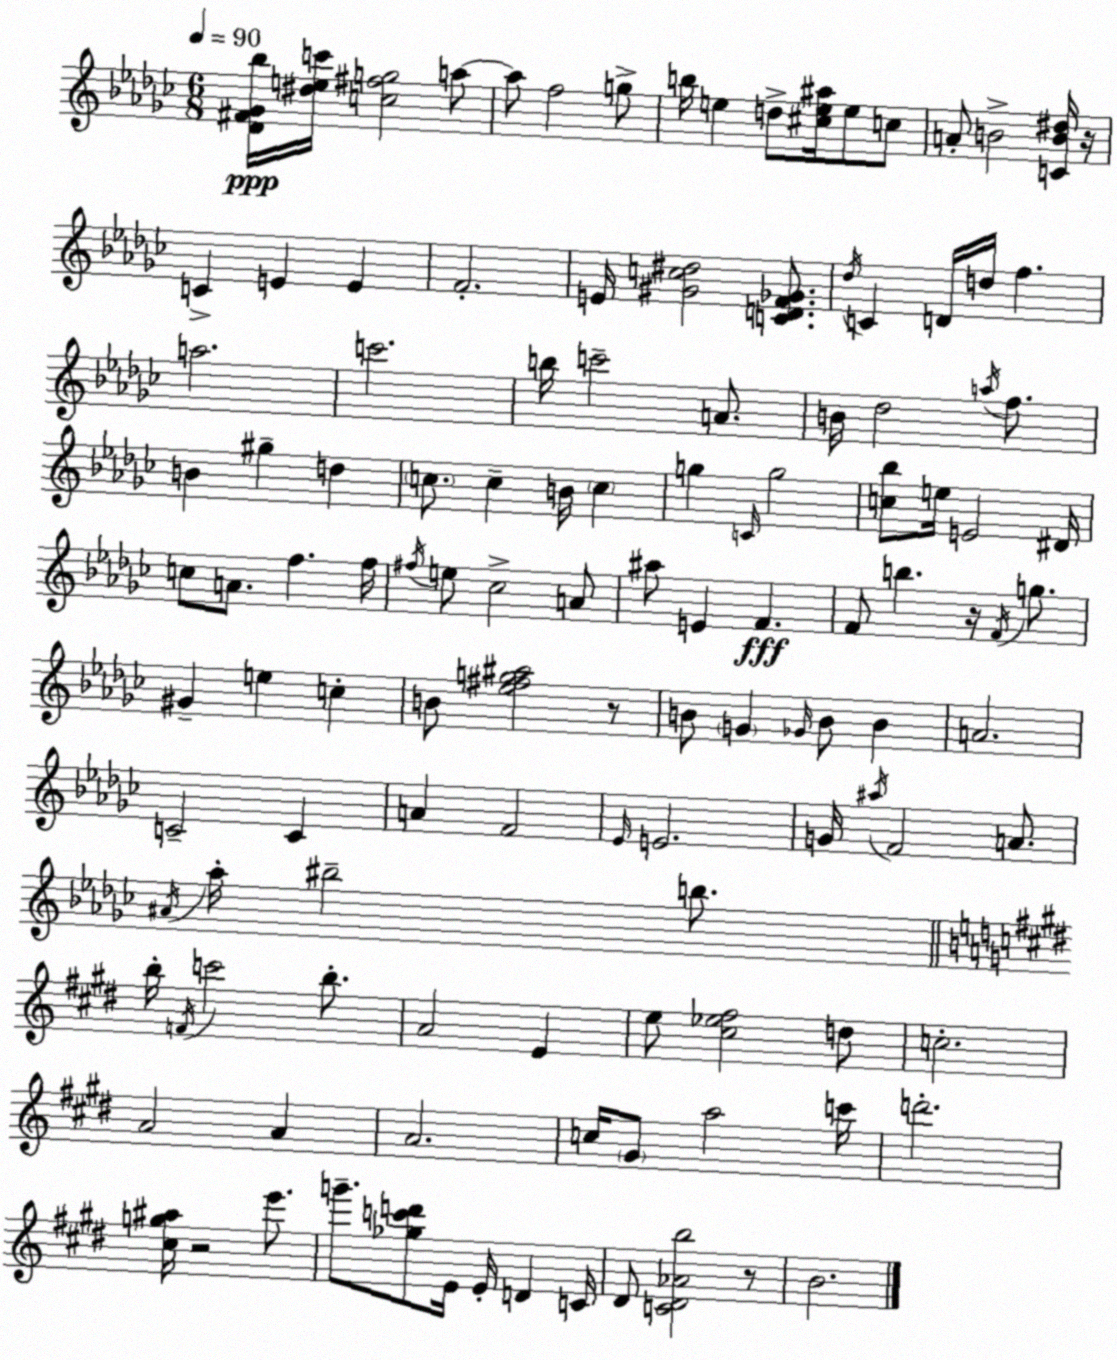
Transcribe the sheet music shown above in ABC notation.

X:1
T:
M:6/8
L:1/8
Q:1/4=90
K:Ebm
!ppp![D^FGb]/2 [^d=e=c']/2 [=c^f=g]4 =a- | =a f4 !accent!=g | =b/2 =e2 !accent!=d [^c=e^a]/2 =e =c | .=A !accent!=B4 [=C=B^d]/2 z/2 |
!accent!=C2 =E2 =E2 | .F6 | =E/2 [^G=c^d]4 [=C=DF_G]3/2 | {/d/2} =C2 =D/2 =d/2 f3 |
=a6 | =c'6 | =b/2 !tenuto!=c'4 =A3/2 | =B/2 d4 {/=a/2} f3/2 |
=B2 !tenuto!^g2 =d2 | =c3/2 !tenuto!=c2 =B/2 =c2 | =g2 {=C/2} =g4 | [=cb] =e/2 =E4 ^D/2 |
=c =A3/2 f3 f/2 | {/^f/2} =e !accent!c4 =A | ^a =E2 !fff!F3 | F =b3 z/2 {/F/2} =g3/2 |
!tenuto!^G2 =e2 .=c2 | =B [e^f=g^a]4 z | =B =G2 {_G/2} =B =B2 | =A6 |
!tenuto!=C4 =C2 | =A2 F4 | {E/2} =E6 | =G/2 {/^a/2} F4 =A3/2 |
{/^A/2} ._a/2 !tenuto!^b4 =b3/2 ||
K:E
.b/2 {/=F/2} =c'4 .b3/2 | A4 E2 | e [c_ef]4 =d | .=c6 |
A4 A2 | A6 | =c/2 G a4 =c'/2 | .=d'6 |
[c=g^a]/2 z4 e'3/2 | !tenuto!=g'3/2 [_g=c'=d'] E/2 .E/2 =D2 =C/2 | D [=CD_Ab]4 z | B6 |]